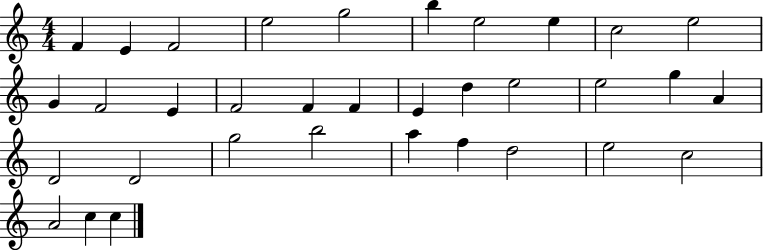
X:1
T:
M:4/4
L:1/8
K:C
F2 E2 F4 | e4 g4 | b2 e4 e2 | c4 e4 |
G2 F4 E2 | F4 F2 F2 | E2 d2 e4 | e4 g2 A2 |
D4 D4 | g4 b4 | a2 f2 d4 | e4 c4 |
A4 c2 c2 |]